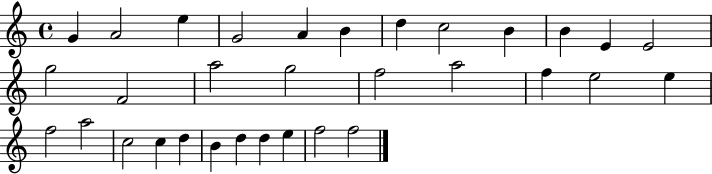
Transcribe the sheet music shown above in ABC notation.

X:1
T:
M:C
L:1/8
K:C
G2 A4 e2 | G4 A2 B2 | d2 c4 B2 | B2 E2 E4 |
g4 F4 | a4 g4 | f4 a4 | f2 e4 e2 |
f4 a4 | c4 c2 d2 | B2 d2 d2 e2 | f4 f4 |]